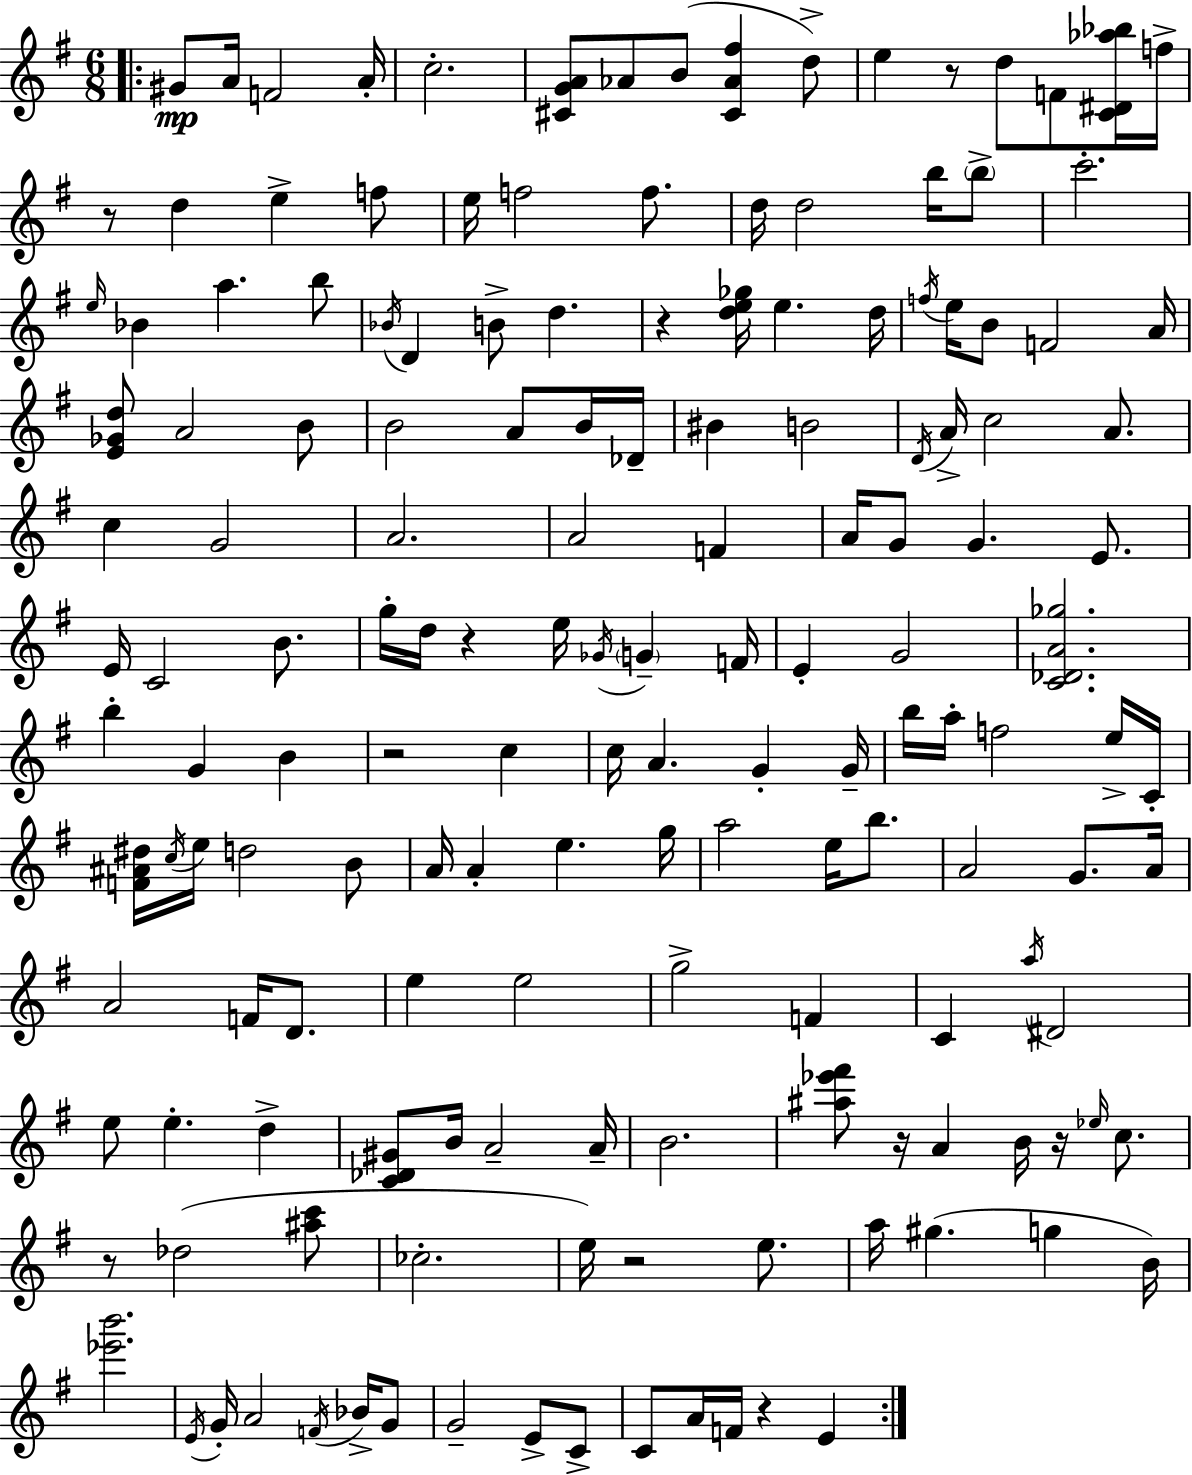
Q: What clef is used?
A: treble